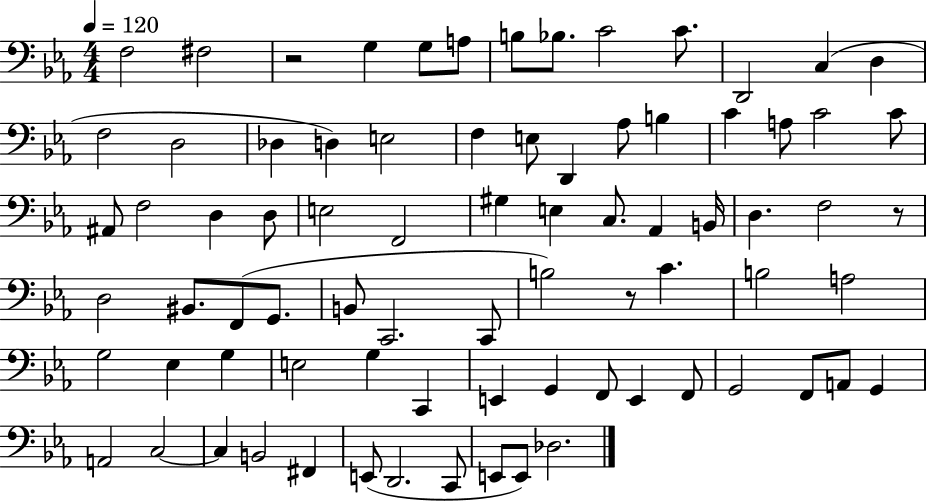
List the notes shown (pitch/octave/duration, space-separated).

F3/h F#3/h R/h G3/q G3/e A3/e B3/e Bb3/e. C4/h C4/e. D2/h C3/q D3/q F3/h D3/h Db3/q D3/q E3/h F3/q E3/e D2/q Ab3/e B3/q C4/q A3/e C4/h C4/e A#2/e F3/h D3/q D3/e E3/h F2/h G#3/q E3/q C3/e. Ab2/q B2/s D3/q. F3/h R/e D3/h B#2/e. F2/e G2/e. B2/e C2/h. C2/e B3/h R/e C4/q. B3/h A3/h G3/h Eb3/q G3/q E3/h G3/q C2/q E2/q G2/q F2/e E2/q F2/e G2/h F2/e A2/e G2/q A2/h C3/h C3/q B2/h F#2/q E2/e D2/h. C2/e E2/e E2/e Db3/h.